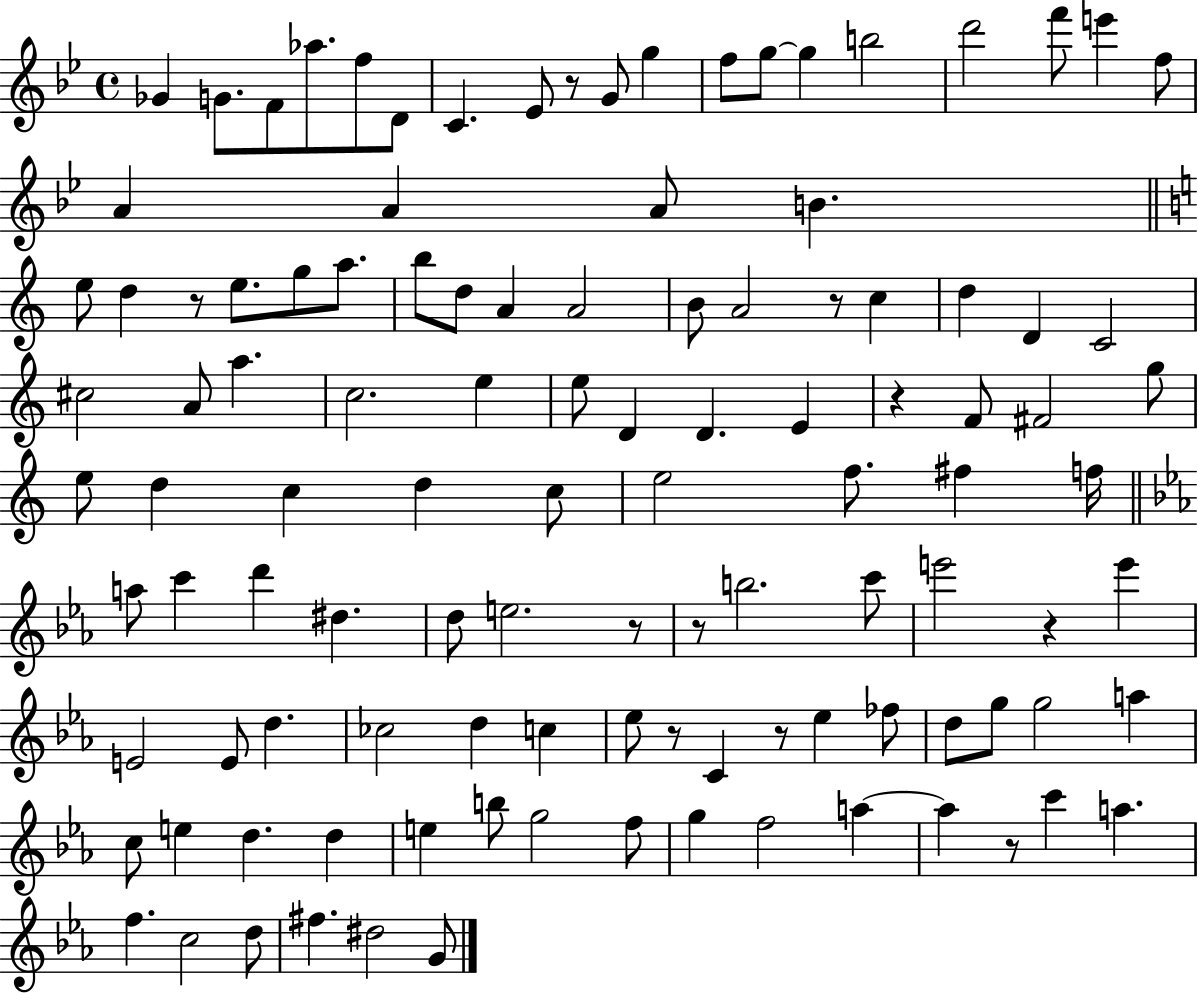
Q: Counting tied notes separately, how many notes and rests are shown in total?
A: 112